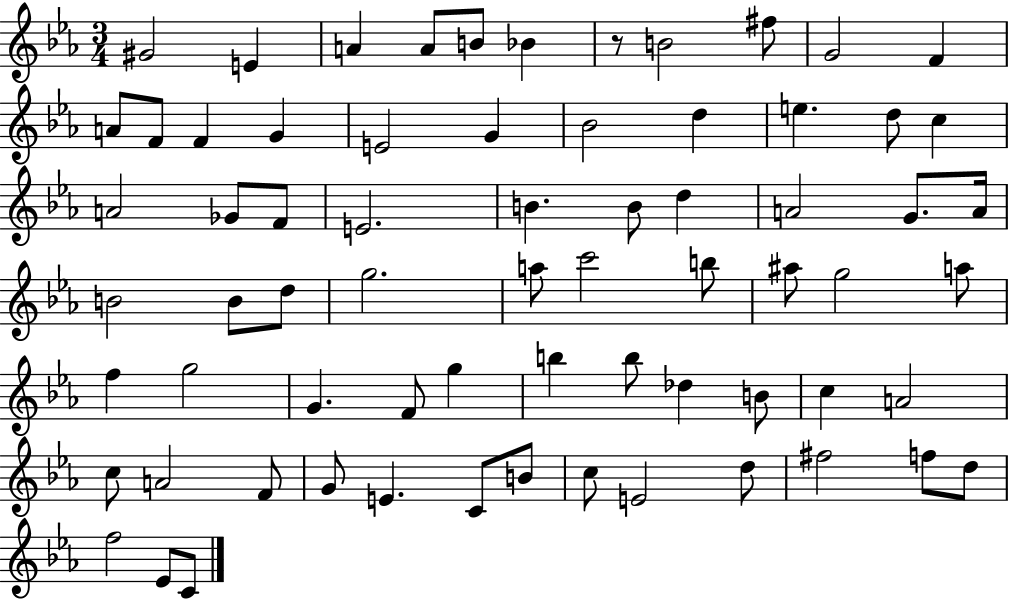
{
  \clef treble
  \numericTimeSignature
  \time 3/4
  \key ees \major
  gis'2 e'4 | a'4 a'8 b'8 bes'4 | r8 b'2 fis''8 | g'2 f'4 | \break a'8 f'8 f'4 g'4 | e'2 g'4 | bes'2 d''4 | e''4. d''8 c''4 | \break a'2 ges'8 f'8 | e'2. | b'4. b'8 d''4 | a'2 g'8. a'16 | \break b'2 b'8 d''8 | g''2. | a''8 c'''2 b''8 | ais''8 g''2 a''8 | \break f''4 g''2 | g'4. f'8 g''4 | b''4 b''8 des''4 b'8 | c''4 a'2 | \break c''8 a'2 f'8 | g'8 e'4. c'8 b'8 | c''8 e'2 d''8 | fis''2 f''8 d''8 | \break f''2 ees'8 c'8 | \bar "|."
}